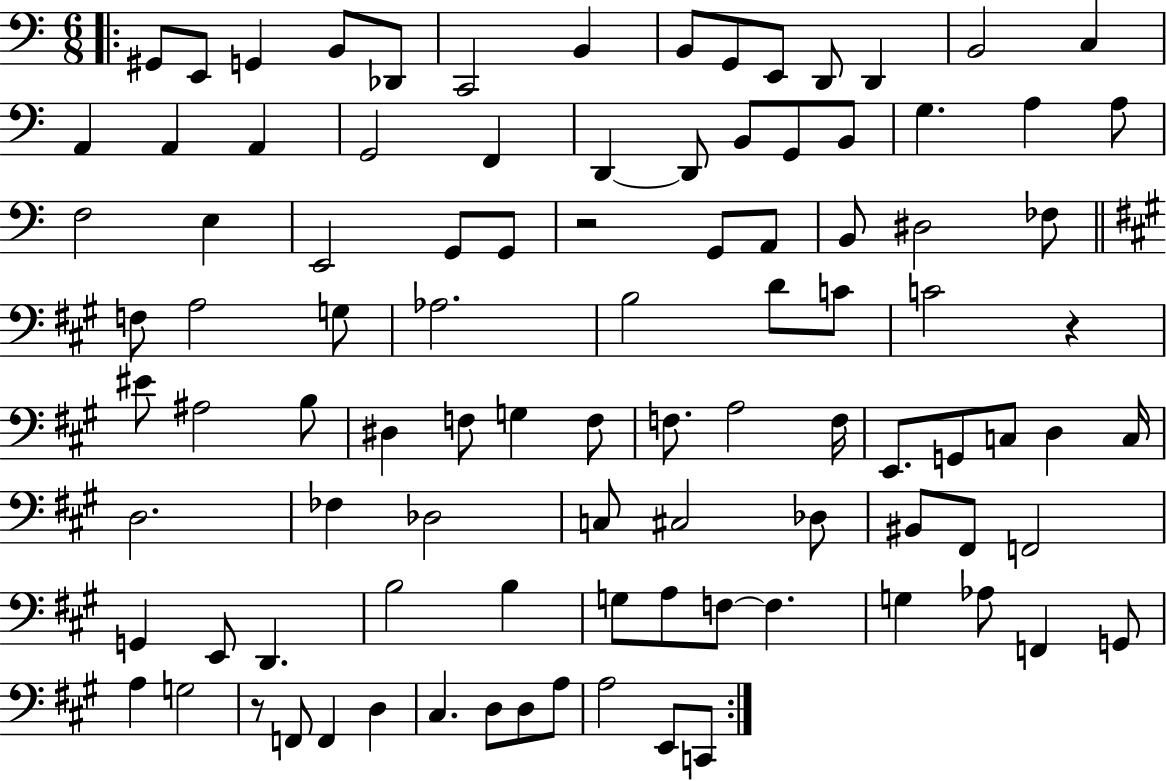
{
  \clef bass
  \numericTimeSignature
  \time 6/8
  \key c \major
  \repeat volta 2 { \bar ".|:" gis,8 e,8 g,4 b,8 des,8 | c,2 b,4 | b,8 g,8 e,8 d,8 d,4 | b,2 c4 | \break a,4 a,4 a,4 | g,2 f,4 | d,4~ d,8 b,8 g,8 b,8 | g4. a4 a8 | \break f2 e4 | e,2 g,8 g,8 | r2 g,8 a,8 | b,8 dis2 fes8 | \break \bar "||" \break \key a \major f8 a2 g8 | aes2. | b2 d'8 c'8 | c'2 r4 | \break eis'8 ais2 b8 | dis4 f8 g4 f8 | f8. a2 f16 | e,8. g,8 c8 d4 c16 | \break d2. | fes4 des2 | c8 cis2 des8 | bis,8 fis,8 f,2 | \break g,4 e,8 d,4. | b2 b4 | g8 a8 f8~ f4. | g4 aes8 f,4 g,8 | \break a4 g2 | r8 f,8 f,4 d4 | cis4. d8 d8 a8 | a2 e,8 c,8 | \break }
}